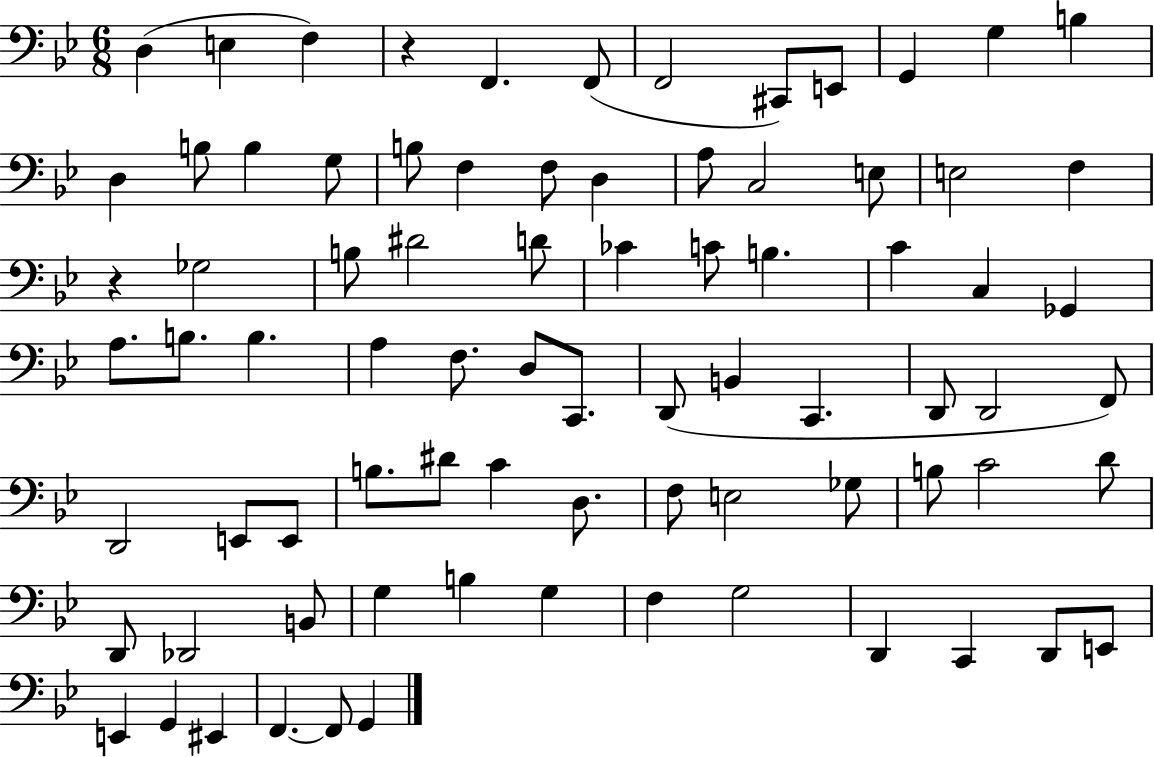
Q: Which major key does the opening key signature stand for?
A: Bb major